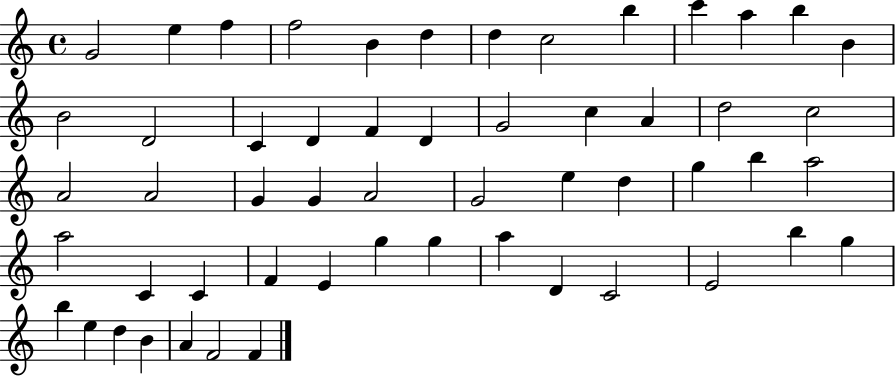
X:1
T:
M:C
L:1/8
K:C
G4 e2 f2 | f4 B2 d2 | d2 c4 b2 | c'2 a2 b2 B2 |
B4 D4 | C2 D2 F2 D2 | G4 c2 A2 | d4 c4 |
A4 A4 | G2 G2 A4 | G4 e2 d2 | g2 b2 a4 |
a4 C2 C2 | F2 E2 g2 g2 | a2 D2 C4 | E4 b2 g2 |
b2 e2 d2 B2 | A2 F4 F2 |]